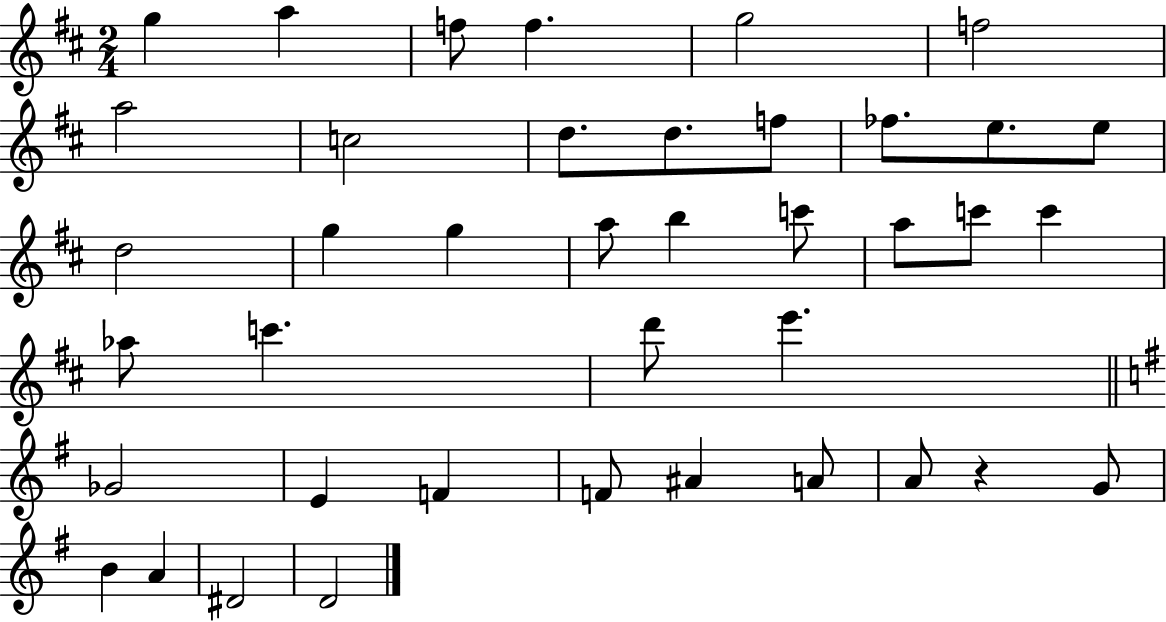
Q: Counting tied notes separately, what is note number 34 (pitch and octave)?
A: A4